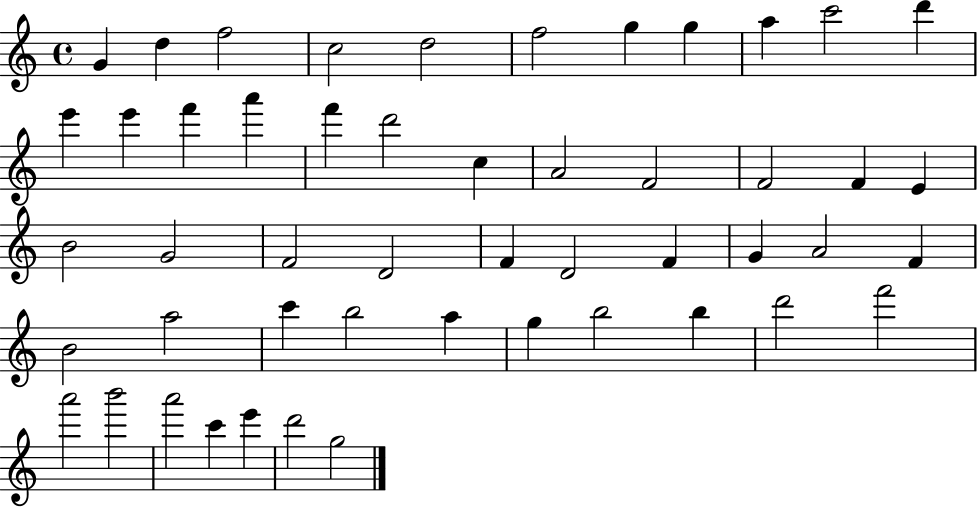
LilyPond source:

{
  \clef treble
  \time 4/4
  \defaultTimeSignature
  \key c \major
  g'4 d''4 f''2 | c''2 d''2 | f''2 g''4 g''4 | a''4 c'''2 d'''4 | \break e'''4 e'''4 f'''4 a'''4 | f'''4 d'''2 c''4 | a'2 f'2 | f'2 f'4 e'4 | \break b'2 g'2 | f'2 d'2 | f'4 d'2 f'4 | g'4 a'2 f'4 | \break b'2 a''2 | c'''4 b''2 a''4 | g''4 b''2 b''4 | d'''2 f'''2 | \break a'''2 b'''2 | a'''2 c'''4 e'''4 | d'''2 g''2 | \bar "|."
}